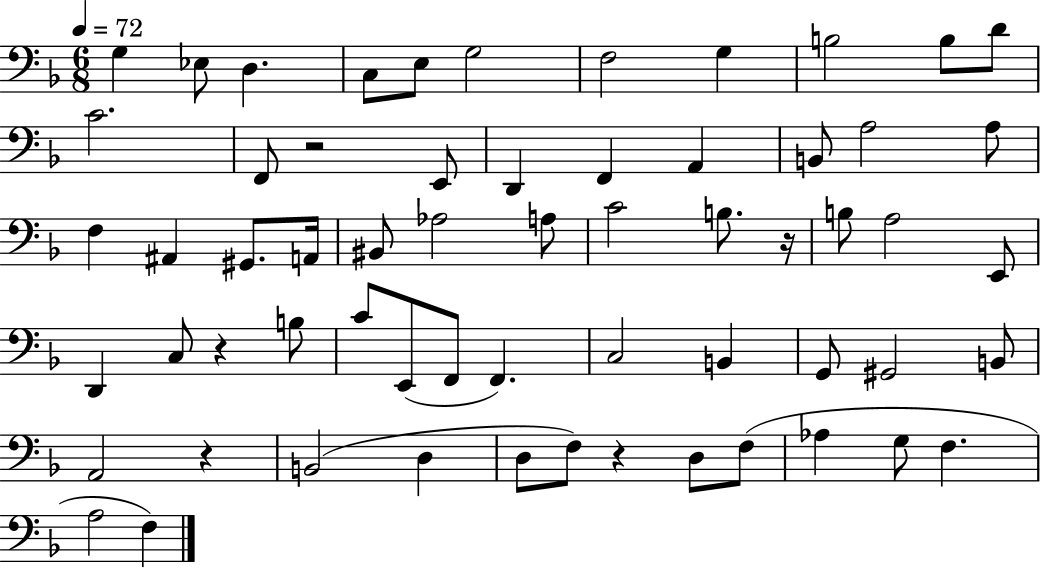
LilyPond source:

{
  \clef bass
  \numericTimeSignature
  \time 6/8
  \key f \major
  \tempo 4 = 72
  g4 ees8 d4. | c8 e8 g2 | f2 g4 | b2 b8 d'8 | \break c'2. | f,8 r2 e,8 | d,4 f,4 a,4 | b,8 a2 a8 | \break f4 ais,4 gis,8. a,16 | bis,8 aes2 a8 | c'2 b8. r16 | b8 a2 e,8 | \break d,4 c8 r4 b8 | c'8 e,8( f,8 f,4.) | c2 b,4 | g,8 gis,2 b,8 | \break a,2 r4 | b,2( d4 | d8 f8) r4 d8 f8( | aes4 g8 f4. | \break a2 f4) | \bar "|."
}